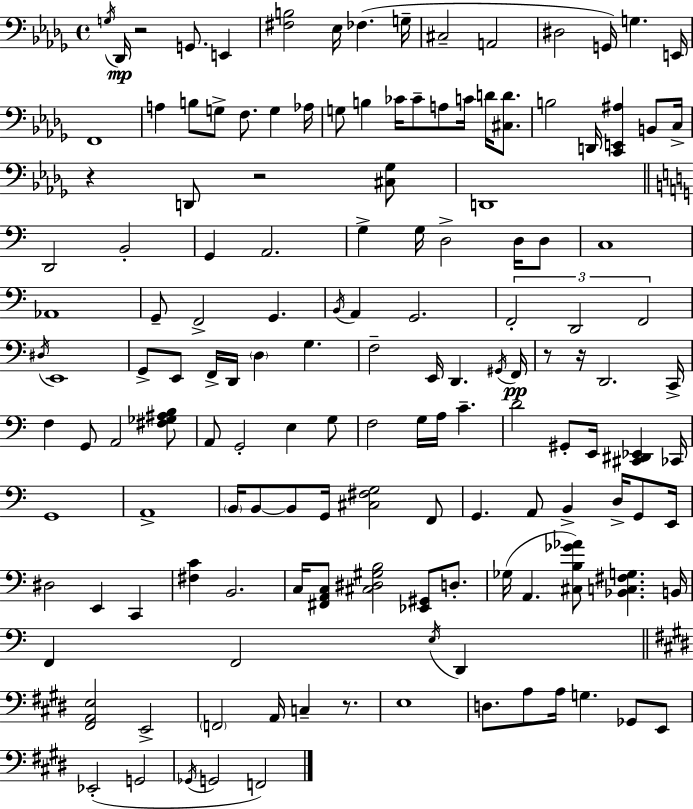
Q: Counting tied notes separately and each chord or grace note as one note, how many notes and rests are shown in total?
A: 145